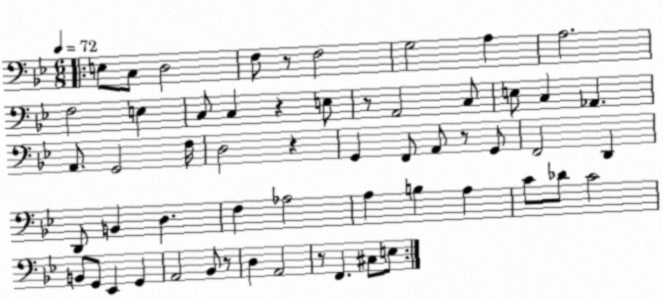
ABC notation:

X:1
T:
M:6/8
L:1/8
Q:1/4=72
K:Bb clef=bass
|: =E, C, D,4 | F, z F,4 | G,4 A,2 | A,6 |
F,4 =E,2 | C, C,2 z2 =E, | z A,,4 C, | =E, C,2 _A,,3 |
A,,3/2 G,,4 F,/2 | D,4 z2 | G,,2 F,, A,, z G,, | F,,4 D,,2 |
D,, =B,,2 D,3 | F,2 _A,4 | A,2 =B,2 A,2 | C _D C4 |
=B,, G,, E,,2 G,,2 | A,,4 B,, z | D,2 A,,4 | z F,,3 ^C, =E, :|